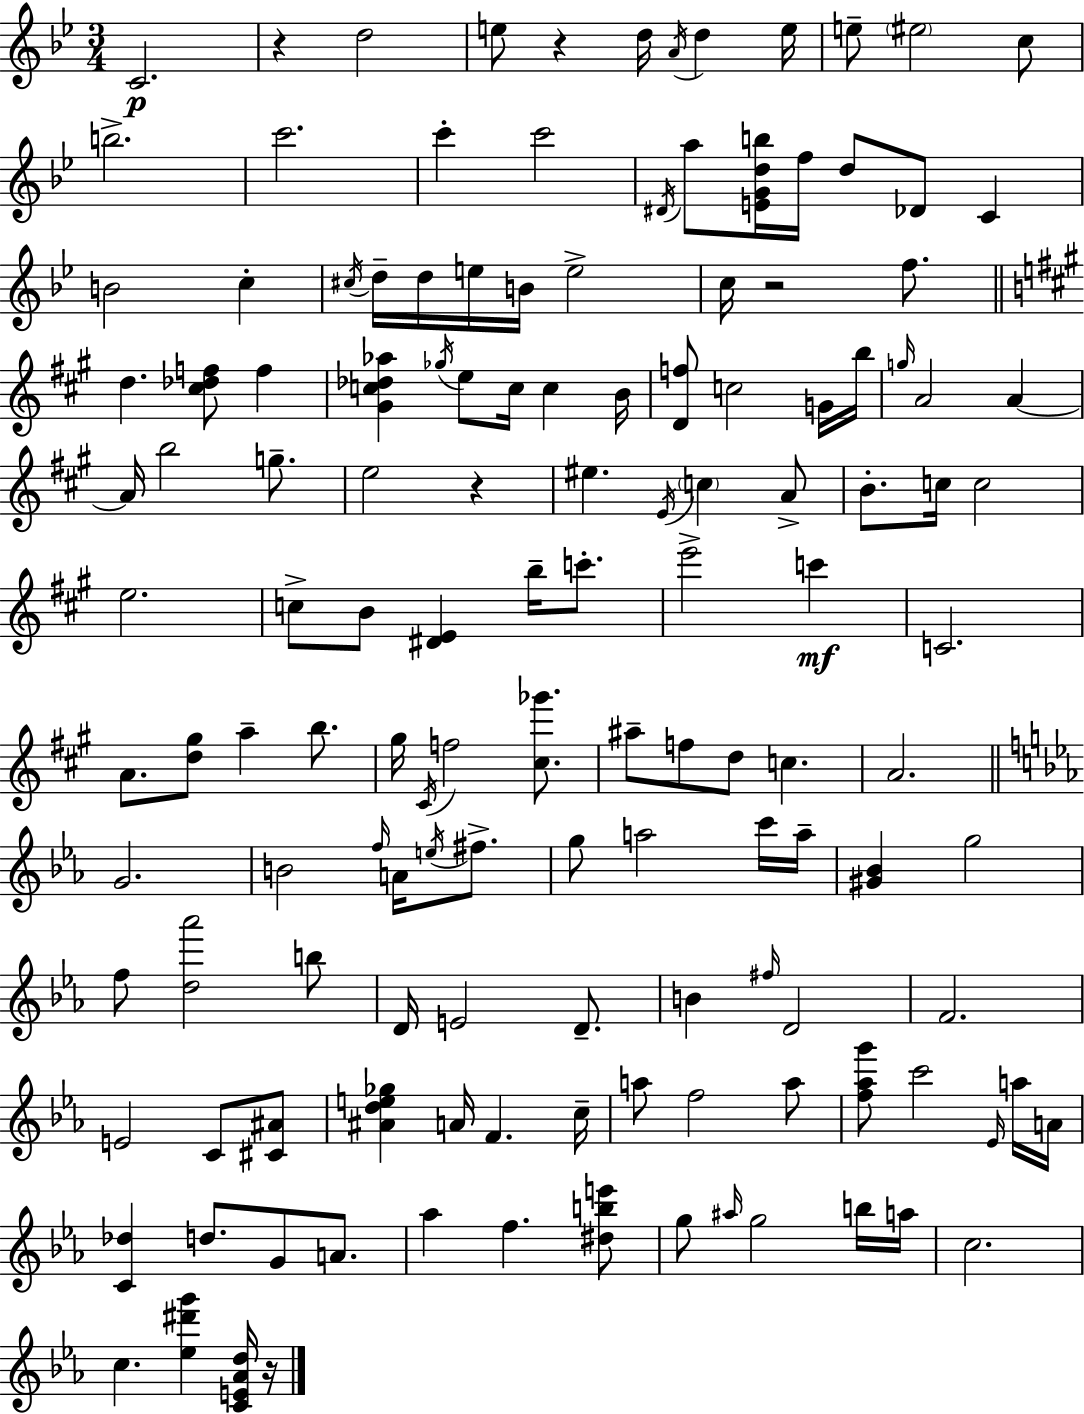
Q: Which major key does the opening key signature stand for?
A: Bb major